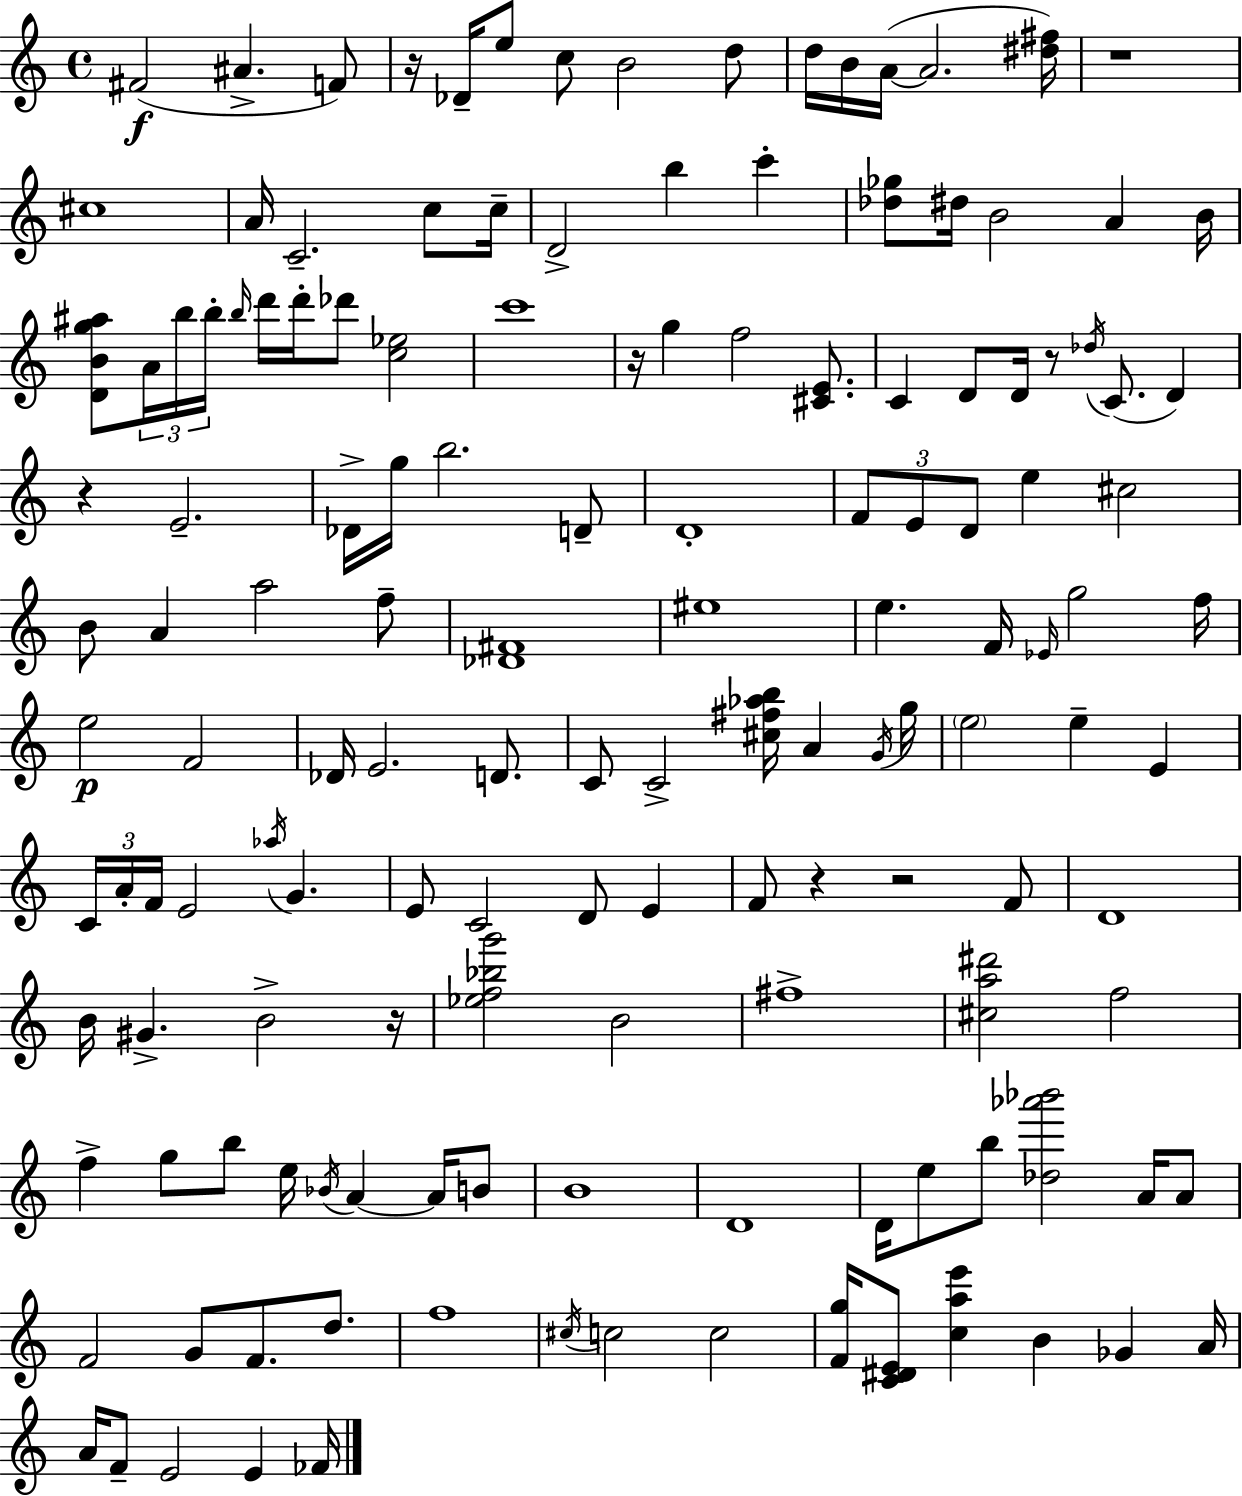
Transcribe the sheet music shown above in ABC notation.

X:1
T:
M:C
L:1/8
K:Am
(!f!^F4 !accent!^A3 =F) | z/2 !tenuto!_D/2 e c B4 =d | d/2 B/2 (A/2- A6 [^d^f]/2) | z8 |
^c8 | A/2 !tenuto!C6 c !tenuto!c/2 | !accent!D4 b2 .c'2 | [_d_g] ^d/2 B4 A2 B/2 |
[DBg^a] (3=A/2 b/2 .b/2 {b/2} d'/2 .d'/2 _d' [c_e]4 | c'8 | z/2 g2 f4 [^CE]3/2 | C2 D D/2 z {/_d/2} (C3/2 =D2) |
z2 !tenuto!E6 | !accent!_D/2 g/2 b6 !tenuto!=D | .D8 | (3F E D e2 ^c4 |
B A2 a4 !tenuto!f | [_D^F]8 | ^e8 | e3 F/2 {_E/2} g4 f/2 |
!p!e4 F4 | _D/2 E6 =D3/2 | C !accent!C4 [^c^f_ab]/2 =A2 {/G/2} g/2 | e4 !tenuto!e2 E2 |
(3C/2 .A/2 F/2 E4 {/_a/2} G3 | E C4 D E2 | F z2 z4 F | D8 |
B/2 !accent!^G3 !accent!B4 z/2 | [_ef_bg']4 =B4 | !accent!^f8 | [^ca^d']4 f4 |
!accent!f2 g b e/2 {/_B/2} A2- A/2 =B | B8 | D8 | D/2 e b [_d_a'_b']4 =A/2 =A |
F4 G F3/2 d3/2 | f8 | {/^c/2} =c4 =c4 | [Fg]/2 [C^DE] [cae']2 B2 _G2 A/2 |
A/2 !tenuto!F E4 E2 _F/2 |]